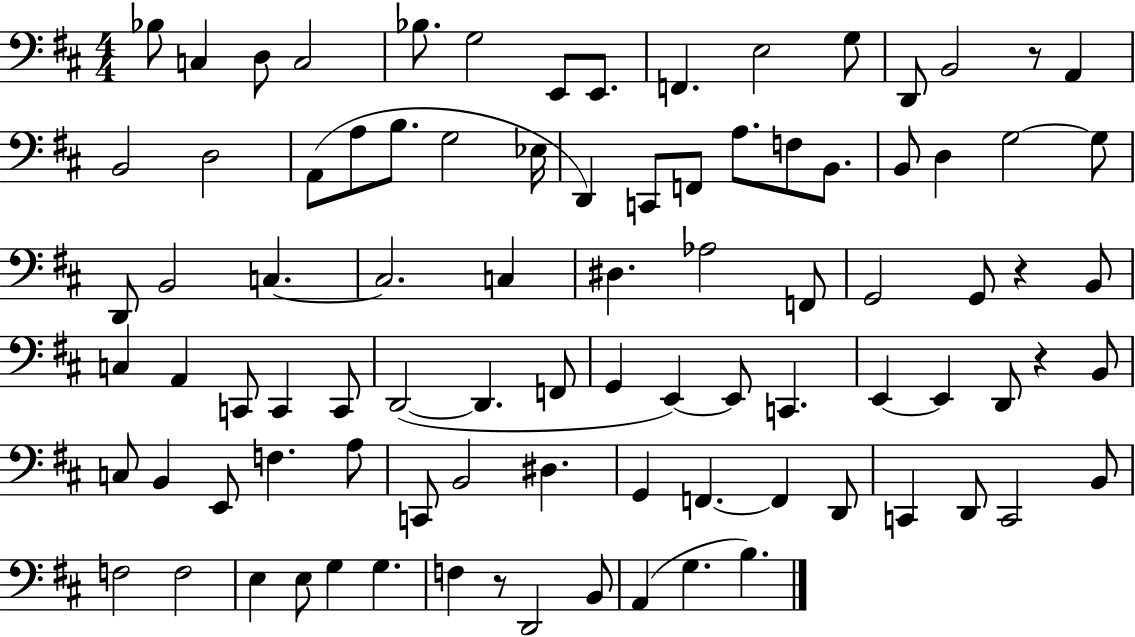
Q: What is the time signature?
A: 4/4